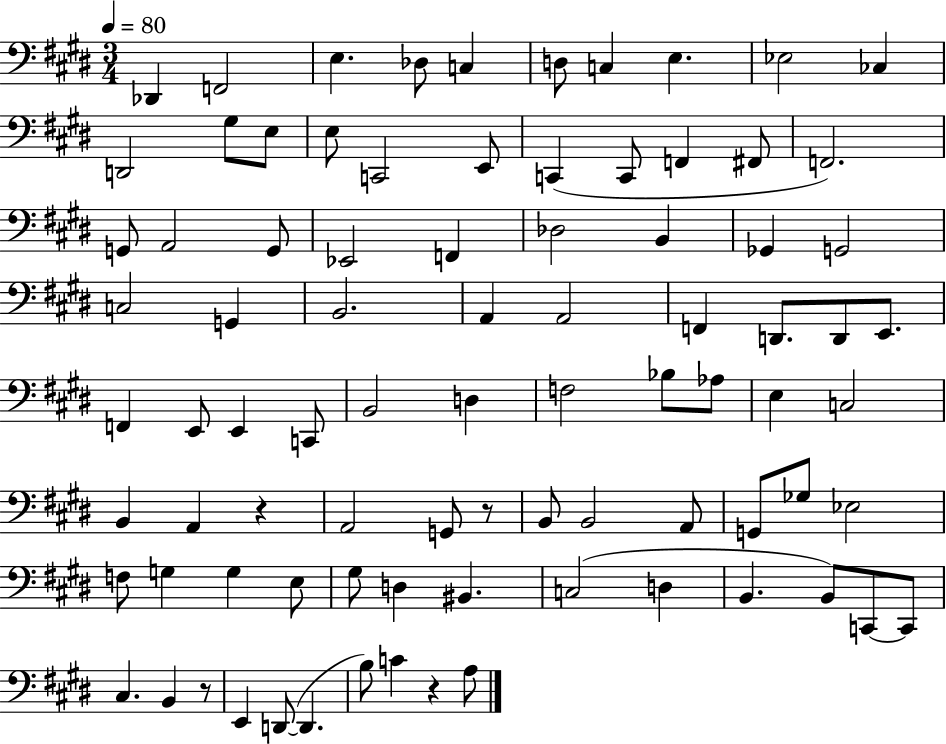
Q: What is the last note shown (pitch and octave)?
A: A3